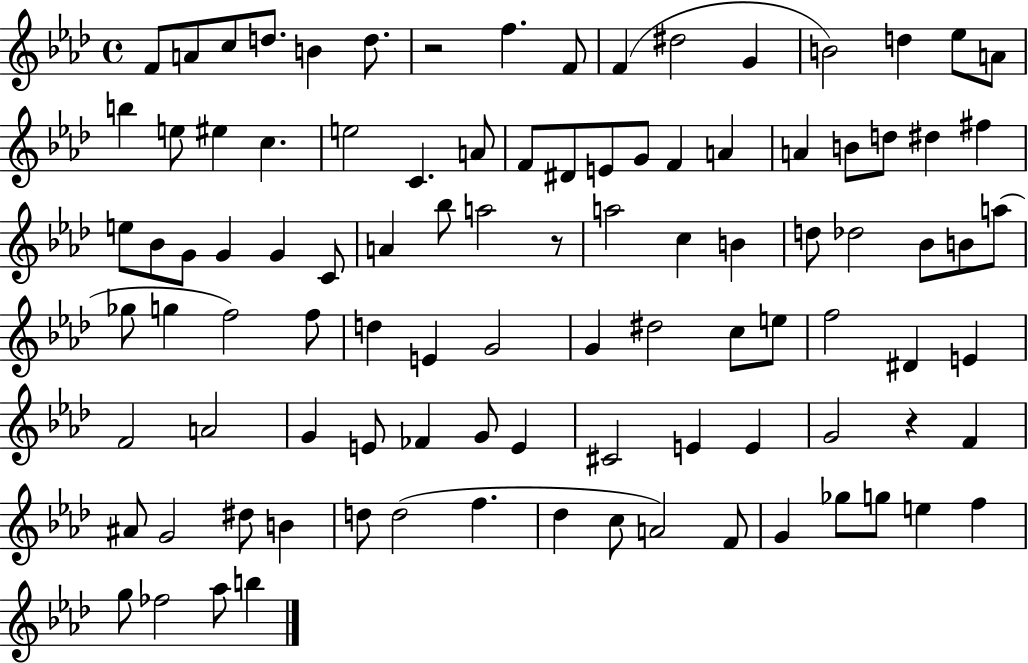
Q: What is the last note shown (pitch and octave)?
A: B5